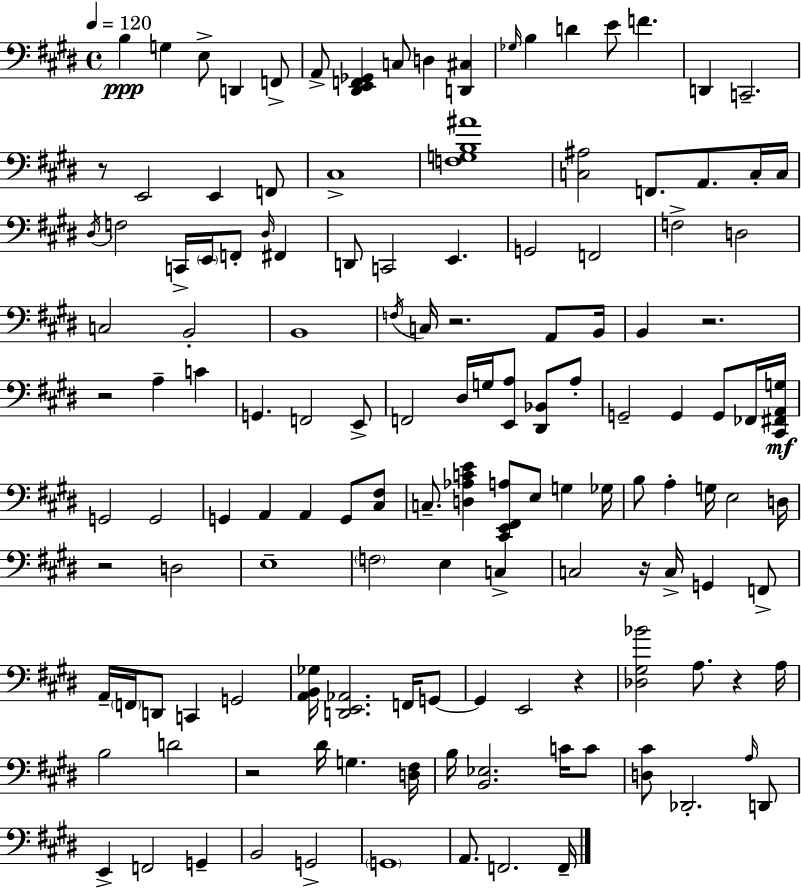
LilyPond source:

{
  \clef bass
  \time 4/4
  \defaultTimeSignature
  \key e \major
  \tempo 4 = 120
  b4\ppp g4 e8-> d,4 f,8-> | a,8-> <dis, e, f, ges,>4 c8 d4 <d, cis>4 | \grace { ges16 } b4 d'4 e'8 f'4. | d,4 c,2.-- | \break r8 e,2 e,4 f,8 | cis1-> | <f g b ais'>1 | <c ais>2 f,8. a,8. c16-. c16 | \break \acciaccatura { dis16 } f2 c,16-> \parenthesize e,16 f,8-. \grace { dis16 } fis,4 | d,8 c,2 e,4. | g,2 f,2 | f2-> d2 | \break c2 b,2-. | b,1 | \acciaccatura { f16 } c16 r2. a,8 b,16 | b,4 r2. | \break r2 a4-- c'4 | g,4. f,2 e,8-> | f,2 dis16 g16 <e, a>8 <dis, bes,>8 a8-. | g,2-- g,4 g,8 fes,16 <cis, fis, a, g>16\mf | \break g,2 g,2 | g,4 a,4 a,4 g,8 <cis fis>8 | c8.-- <d aes c' e'>4 <cis, e, fis, a>8 e8 g4 ges16 | b8 a4-. g16 e2 d16 | \break r2 d2 | e1-- | \parenthesize f2 e4 c4-> | c2 r16 c16-> g,4 f,8-> | \break a,16-- \parenthesize f,16 d,8 c,4 g,2 | <a, b, ges>16 <d, e, aes,>2. f,16 g,8~ | g,4 e,2 r4 | <des gis bes'>2 a8. r4 a16 | \break b2 d'2 | r2 dis'16 g4. <d fis>16 | b16 <b, ees>2. c'16 c'8 | <d cis'>8 des,2.-. \grace { a16 } d,8 | \break e,4-> f,2 g,4-- | b,2 g,2-> | \parenthesize g,1 | a,8. f,2. f,16-- | \break \bar "|."
}